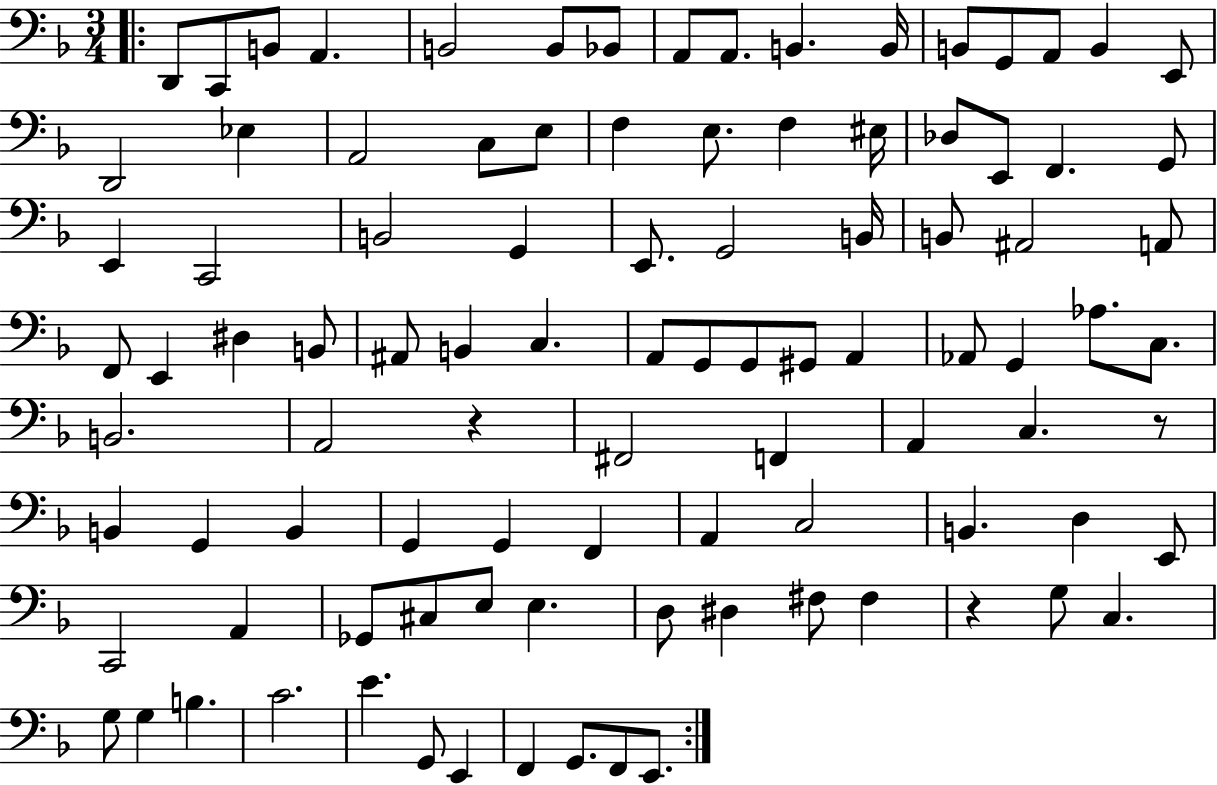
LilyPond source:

{
  \clef bass
  \numericTimeSignature
  \time 3/4
  \key f \major
  \repeat volta 2 { \bar ".|:" d,8 c,8 b,8 a,4. | b,2 b,8 bes,8 | a,8 a,8. b,4. b,16 | b,8 g,8 a,8 b,4 e,8 | \break d,2 ees4 | a,2 c8 e8 | f4 e8. f4 eis16 | des8 e,8 f,4. g,8 | \break e,4 c,2 | b,2 g,4 | e,8. g,2 b,16 | b,8 ais,2 a,8 | \break f,8 e,4 dis4 b,8 | ais,8 b,4 c4. | a,8 g,8 g,8 gis,8 a,4 | aes,8 g,4 aes8. c8. | \break b,2. | a,2 r4 | fis,2 f,4 | a,4 c4. r8 | \break b,4 g,4 b,4 | g,4 g,4 f,4 | a,4 c2 | b,4. d4 e,8 | \break c,2 a,4 | ges,8 cis8 e8 e4. | d8 dis4 fis8 fis4 | r4 g8 c4. | \break g8 g4 b4. | c'2. | e'4. g,8 e,4 | f,4 g,8. f,8 e,8. | \break }
}